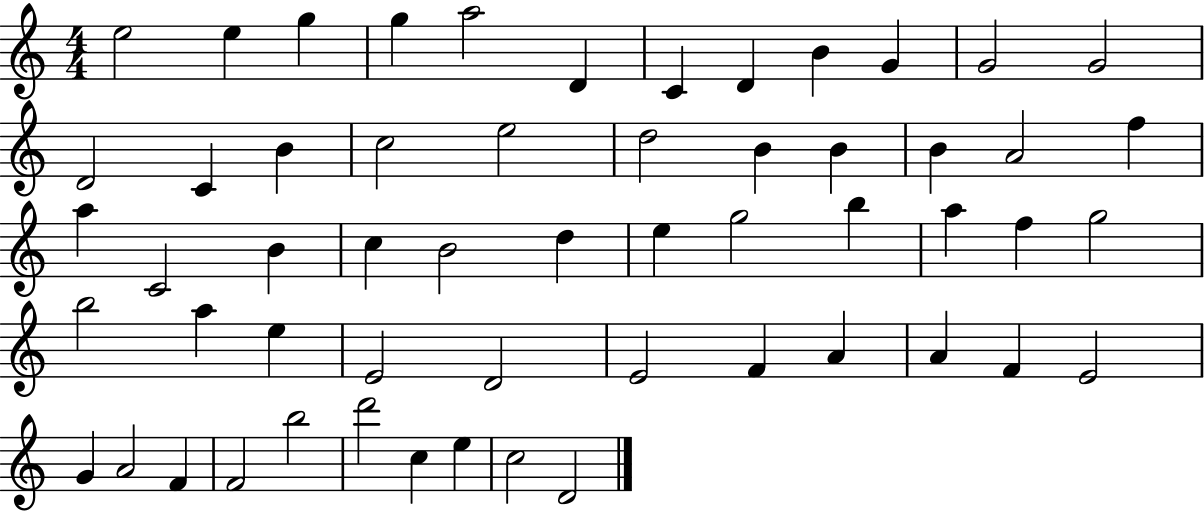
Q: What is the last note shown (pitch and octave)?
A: D4